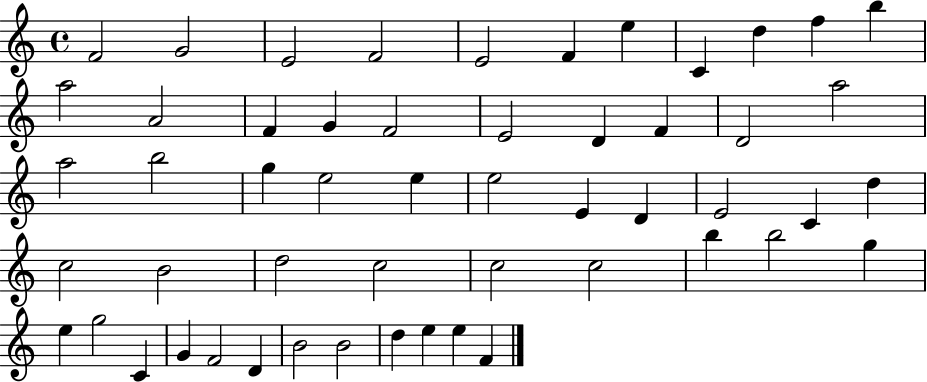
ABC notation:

X:1
T:
M:C
L:1/8
K:C
F4 G4 | E4 F4 | E4 F2 e2 | C2 d2 f2 b2 |
a4 A4 | F2 G2 F4 | E4 D2 F2 | D4 a4 |
a4 b4 | g2 e4 e2 | e4 E2 D2 | E4 C2 d2 |
c4 B4 | d4 c4 | c4 c4 | b2 b4 g2 |
e2 g4 C2 | G2 F4 D2 | B4 B4 | d2 e2 e2 F2 |]